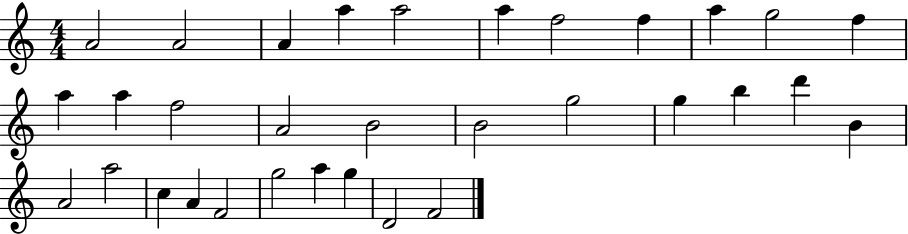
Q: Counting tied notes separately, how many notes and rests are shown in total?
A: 32